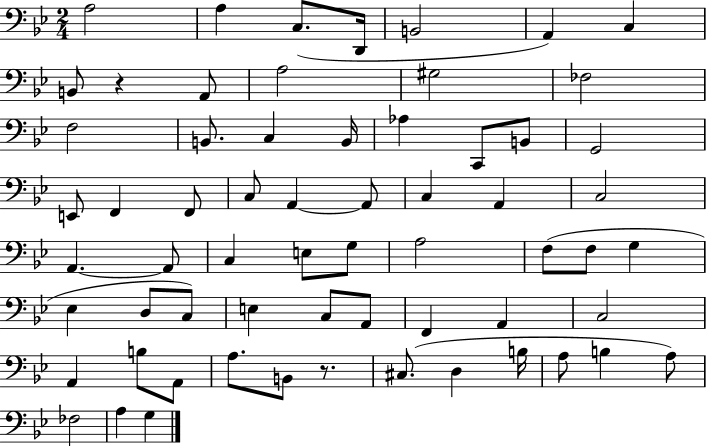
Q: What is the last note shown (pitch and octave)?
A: G3